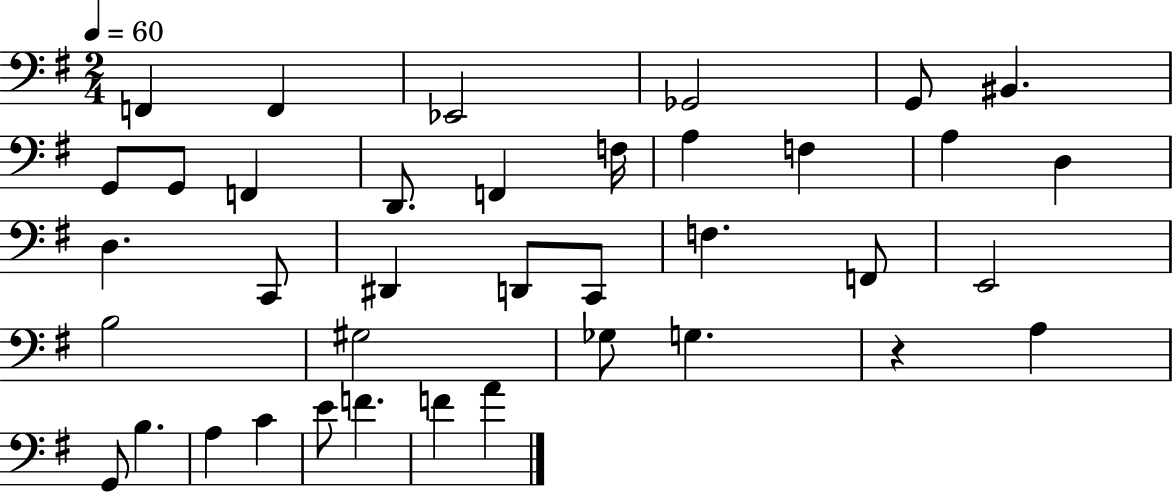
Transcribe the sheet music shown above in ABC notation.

X:1
T:
M:2/4
L:1/8
Q:1/4=60
K:G clef=bass
=F,,2 =F,,2 | _E,,4 | _G,,4 | G,, ^B,,3 |
G,, G,, =F,,2 | D,,3/2 =F,,2 =F,/2 | A,2 =F,2 | A,2 D,2 |
D,3 C,, | ^D,,2 =D,, C,, | =F,3 =F,, | E,,4 |
B,4 | ^G,4 | _G, =G,3 | z2 A,2 |
G,, B,3 | A,2 C2 | E =F3 | =F2 A2 |]